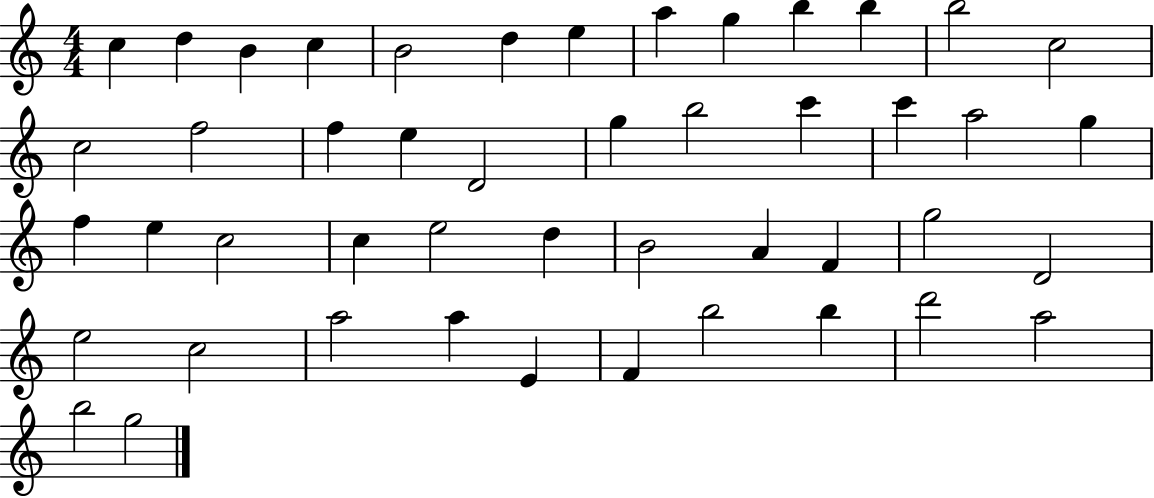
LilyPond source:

{
  \clef treble
  \numericTimeSignature
  \time 4/4
  \key c \major
  c''4 d''4 b'4 c''4 | b'2 d''4 e''4 | a''4 g''4 b''4 b''4 | b''2 c''2 | \break c''2 f''2 | f''4 e''4 d'2 | g''4 b''2 c'''4 | c'''4 a''2 g''4 | \break f''4 e''4 c''2 | c''4 e''2 d''4 | b'2 a'4 f'4 | g''2 d'2 | \break e''2 c''2 | a''2 a''4 e'4 | f'4 b''2 b''4 | d'''2 a''2 | \break b''2 g''2 | \bar "|."
}